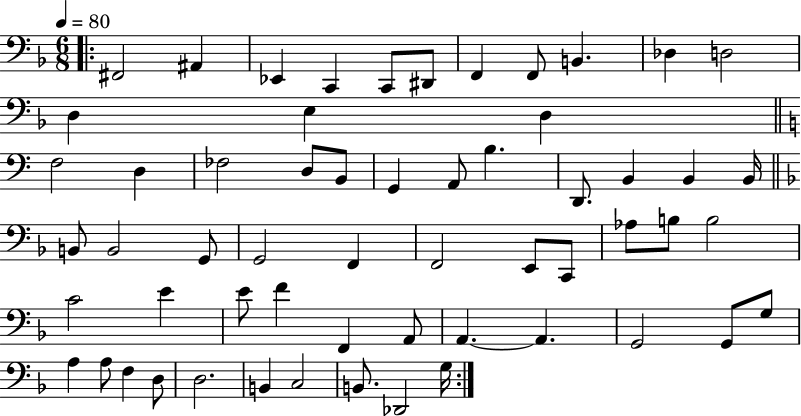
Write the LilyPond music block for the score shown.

{
  \clef bass
  \numericTimeSignature
  \time 6/8
  \key f \major
  \tempo 4 = 80
  \repeat volta 2 { \bar ".|:" fis,2 ais,4 | ees,4 c,4 c,8 dis,8 | f,4 f,8 b,4. | des4 d2 | \break d4 e4 d4 | \bar "||" \break \key c \major f2 d4 | fes2 d8 b,8 | g,4 a,8 b4. | d,8. b,4 b,4 b,16 | \break \bar "||" \break \key d \minor b,8 b,2 g,8 | g,2 f,4 | f,2 e,8 c,8 | aes8 b8 b2 | \break c'2 e'4 | e'8 f'4 f,4 a,8 | a,4.~ a,4. | g,2 g,8 g8 | \break a4 a8 f4 d8 | d2. | b,4 c2 | b,8. des,2 g16 | \break }
}